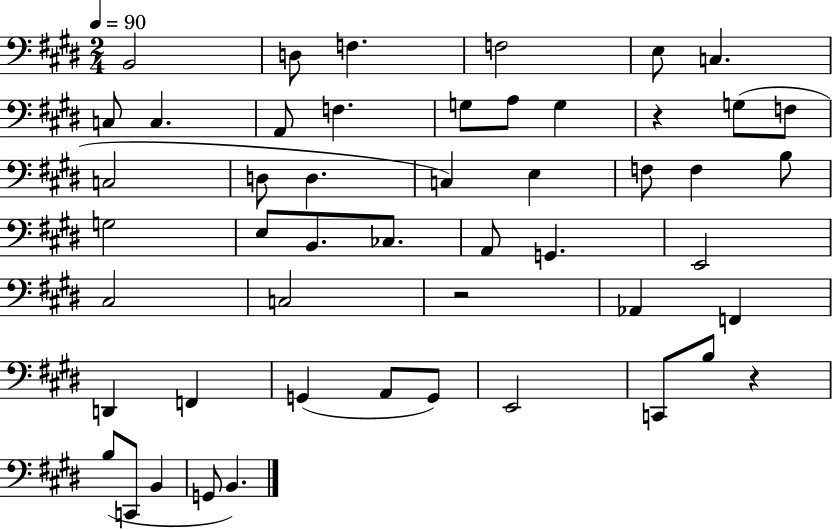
B2/h D3/e F3/q. F3/h E3/e C3/q. C3/e C3/q. A2/e F3/q. G3/e A3/e G3/q R/q G3/e F3/e C3/h D3/e D3/q. C3/q E3/q F3/e F3/q B3/e G3/h E3/e B2/e. Cb3/e. A2/e G2/q. E2/h C#3/h C3/h R/h Ab2/q F2/q D2/q F2/q G2/q A2/e G2/e E2/h C2/e B3/e R/q B3/e C2/e B2/q G2/e B2/q.